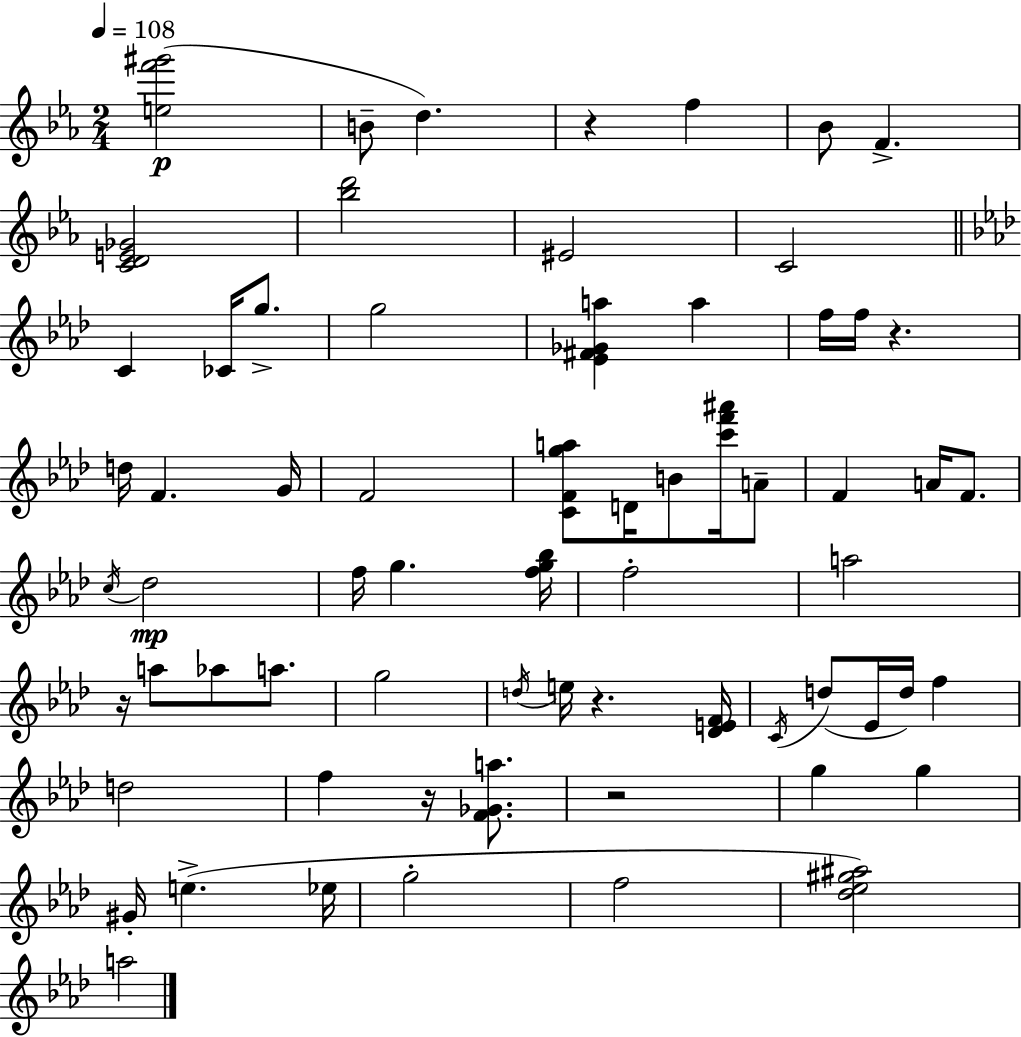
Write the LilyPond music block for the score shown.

{
  \clef treble
  \numericTimeSignature
  \time 2/4
  \key c \minor
  \tempo 4 = 108
  <e'' f''' gis'''>2(\p | b'8-- d''4.) | r4 f''4 | bes'8 f'4.-> | \break <c' d' e' ges'>2 | <bes'' d'''>2 | eis'2 | c'2 | \break \bar "||" \break \key f \minor c'4 ces'16 g''8.-> | g''2 | <ees' fis' ges' a''>4 a''4 | f''16 f''16 r4. | \break d''16 f'4. g'16 | f'2 | <c' f' g'' a''>8 d'16 b'8 <c''' f''' ais'''>16 a'8-- | f'4 a'16 f'8. | \break \acciaccatura { c''16 } des''2\mp | f''16 g''4. <f'' g'' bes''>16 | f''2-. | a''2 | \break r16 a''8 aes''8 a''8. | g''2 | \acciaccatura { d''16 } e''16 r4. <des' e' f'>16 | \acciaccatura { c'16 }( d''8 ees'16 d''16) f''4 | \break d''2 | f''4 r16 <f' ges' a''>8. | r2 | g''4 g''4 | \break gis'16-. e''4.->( ees''16 | g''2-. | f''2 | <des'' ees'' gis'' ais''>2) | \break a''2 | \bar "|."
}